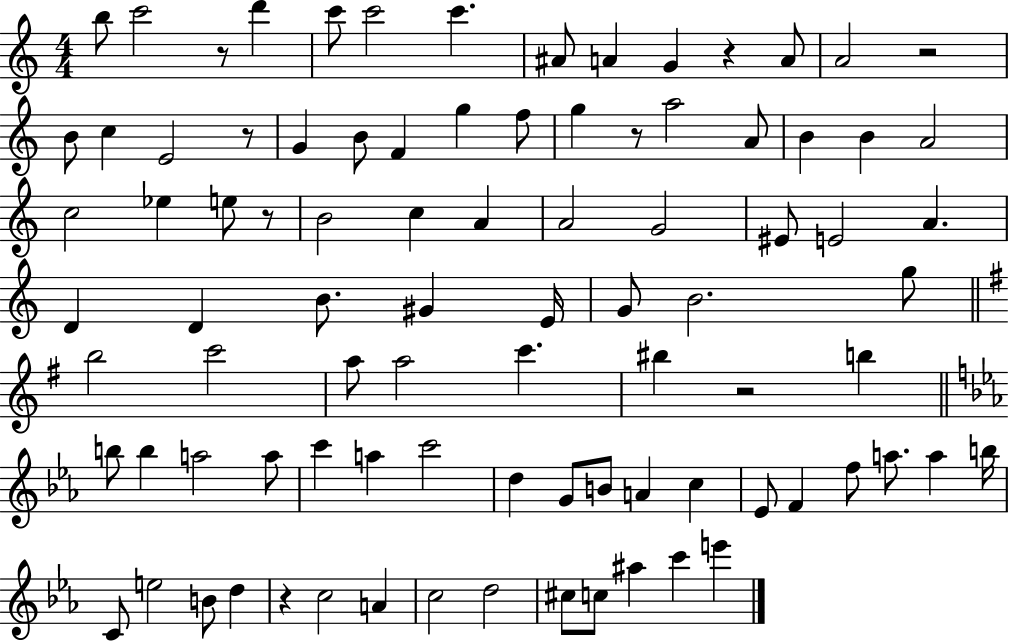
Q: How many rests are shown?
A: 8